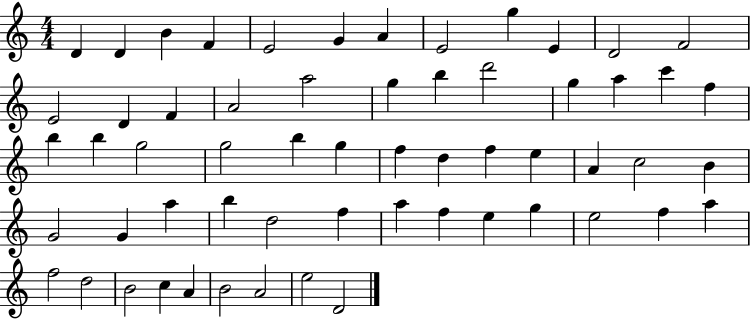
D4/q D4/q B4/q F4/q E4/h G4/q A4/q E4/h G5/q E4/q D4/h F4/h E4/h D4/q F4/q A4/h A5/h G5/q B5/q D6/h G5/q A5/q C6/q F5/q B5/q B5/q G5/h G5/h B5/q G5/q F5/q D5/q F5/q E5/q A4/q C5/h B4/q G4/h G4/q A5/q B5/q D5/h F5/q A5/q F5/q E5/q G5/q E5/h F5/q A5/q F5/h D5/h B4/h C5/q A4/q B4/h A4/h E5/h D4/h